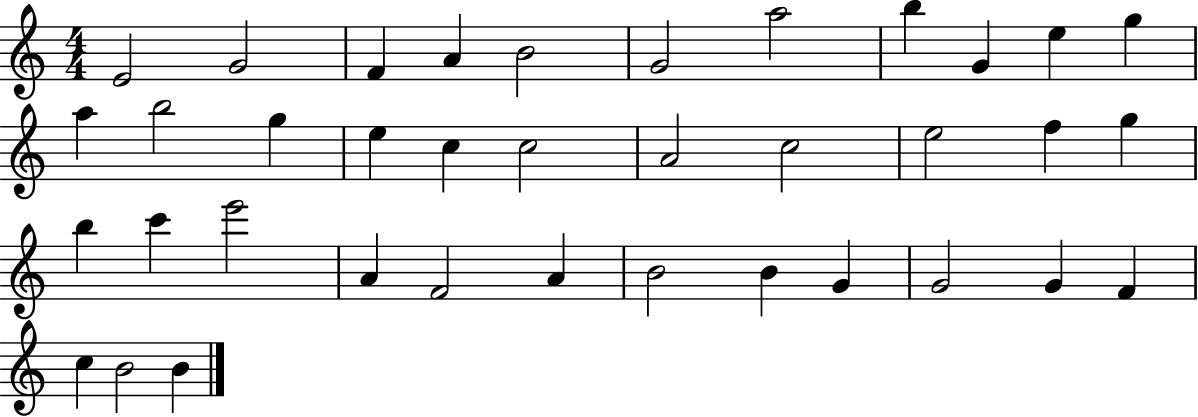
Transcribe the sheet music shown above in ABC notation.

X:1
T:
M:4/4
L:1/8
K:C
E4 G4 | F2 A2 B4 | G4 a4 | b2 G2 e2 g2 |
a2 b4 g2 | e2 c2 c4 | A4 c4 | e4 f2 g2 |
b2 c'2 e'4 | A2 F4 A2 | B4 B2 G2 | G4 G2 F2 |
c2 B4 B2 |]